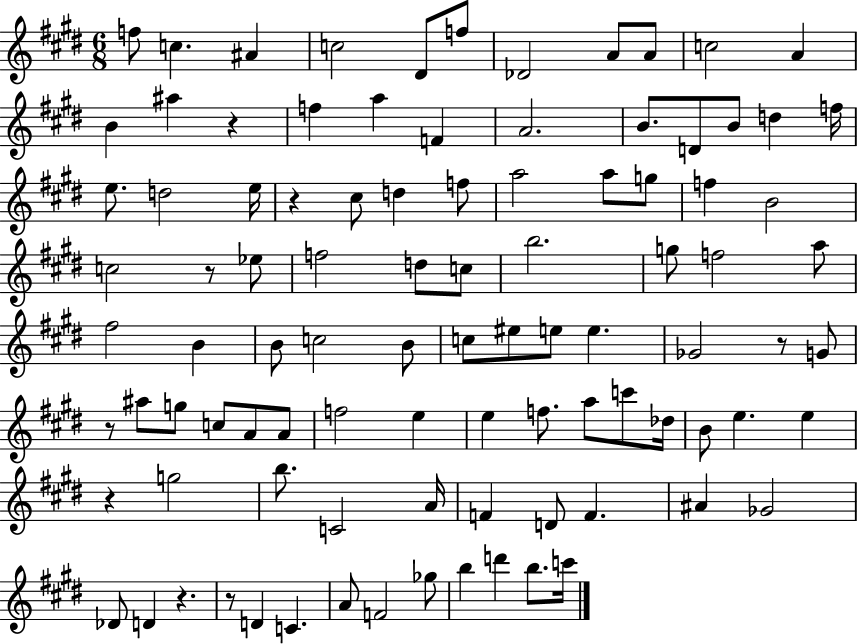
{
  \clef treble
  \numericTimeSignature
  \time 6/8
  \key e \major
  f''8 c''4. ais'4 | c''2 dis'8 f''8 | des'2 a'8 a'8 | c''2 a'4 | \break b'4 ais''4 r4 | f''4 a''4 f'4 | a'2. | b'8. d'8 b'8 d''4 f''16 | \break e''8. d''2 e''16 | r4 cis''8 d''4 f''8 | a''2 a''8 g''8 | f''4 b'2 | \break c''2 r8 ees''8 | f''2 d''8 c''8 | b''2. | g''8 f''2 a''8 | \break fis''2 b'4 | b'8 c''2 b'8 | c''8 eis''8 e''8 e''4. | ges'2 r8 g'8 | \break r8 ais''8 g''8 c''8 a'8 a'8 | f''2 e''4 | e''4 f''8. a''8 c'''8 des''16 | b'8 e''4. e''4 | \break r4 g''2 | b''8. c'2 a'16 | f'4 d'8 f'4. | ais'4 ges'2 | \break des'8 d'4 r4. | r8 d'4 c'4. | a'8 f'2 ges''8 | b''4 d'''4 b''8. c'''16 | \break \bar "|."
}